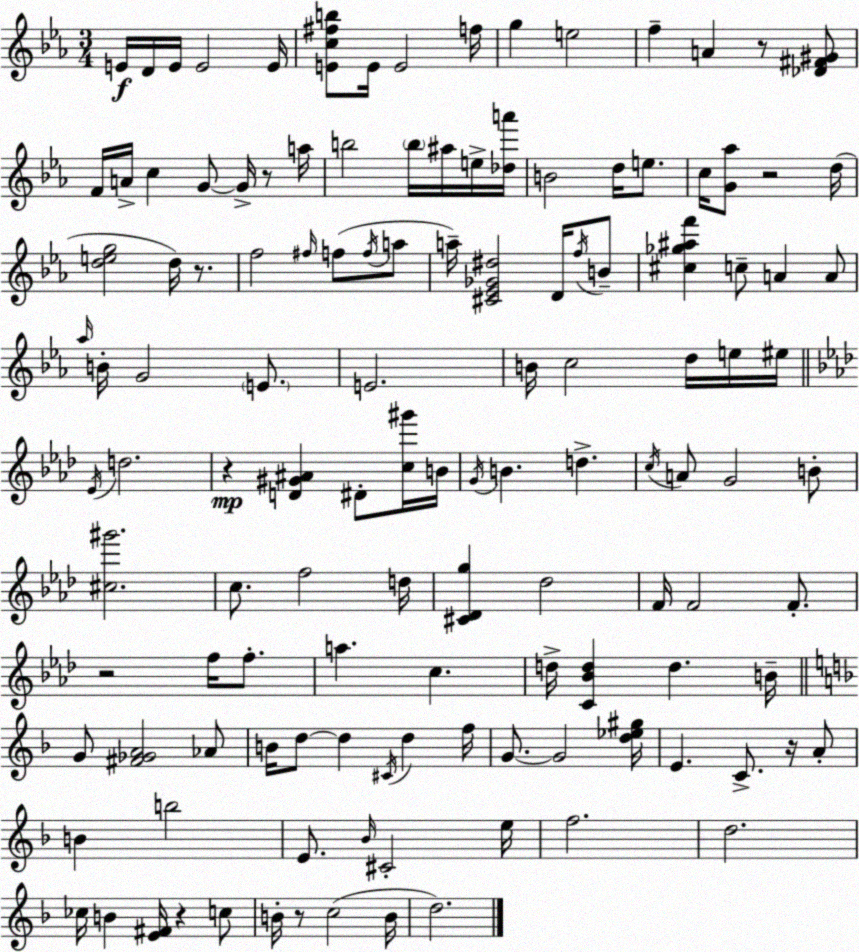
X:1
T:
M:3/4
L:1/8
K:Cm
!f!=E/2 D/2 =E/2 =E4 =E/2 | [=Ec^f=b] =E/2 =E4 =f/2 | g2 =e4 | !tenuto!f2 =A2 z [_D^F^G] |
F/2 !accent!=A/2 c2 G- !accent!G/2 z =a/2 | =b4 =b/2 ^a/2 !accent!=e/2 [_d=a']/2 | =B4 d/2 =e3/2 | c/2 [Ga] z4 (d/2 |
[d=eg]4 d/2) z3/2 | f4 {^f/2} (=f {/=f/2} =a | !tenuto!=a/2) [^CE_G^d]4 =D/2 {/f/2} !tenuto!=B | [^c_g^af']2 !tenuto!=c =A2 =A |
{a/2} .=B/2 G4 =E3/2 | =E6 | =B/2 c4 d/2 =e/2 ^e/2 ||
K:Fm
{/E/2} =d6 | !mp!z2 [=D^G^A]2 .^D [c^g']/2 =B/2 | {/G/2} =B3 !accent!=d3 | {/c/2} =A G4 .=B |
[^c^g']6 | c3/2 f4 =d/2 | [^CDg]2 d4 | F/2 F4 .F3/2 |
z4 f/2 .f3/2 | =a3 c3 | !accent!=d/2 [CB=d]2 =d3 !tenuto!=B/2 ||
K:F
G [^F_GA]4 _A | =B/2 d- d2 {/^C/2} d2 f/2 | G3/2- G4 [d_e^g]/2 | E3 !accent!C3/2 z/2 .A |
=B2 =b4 | E3/2 {B/2} .^C4 e/2 | f6 | d6 |
_c/2 =B2 [E^F]/2 z2 =c | .=B/2 z (c4 =B/2 | d6) |]